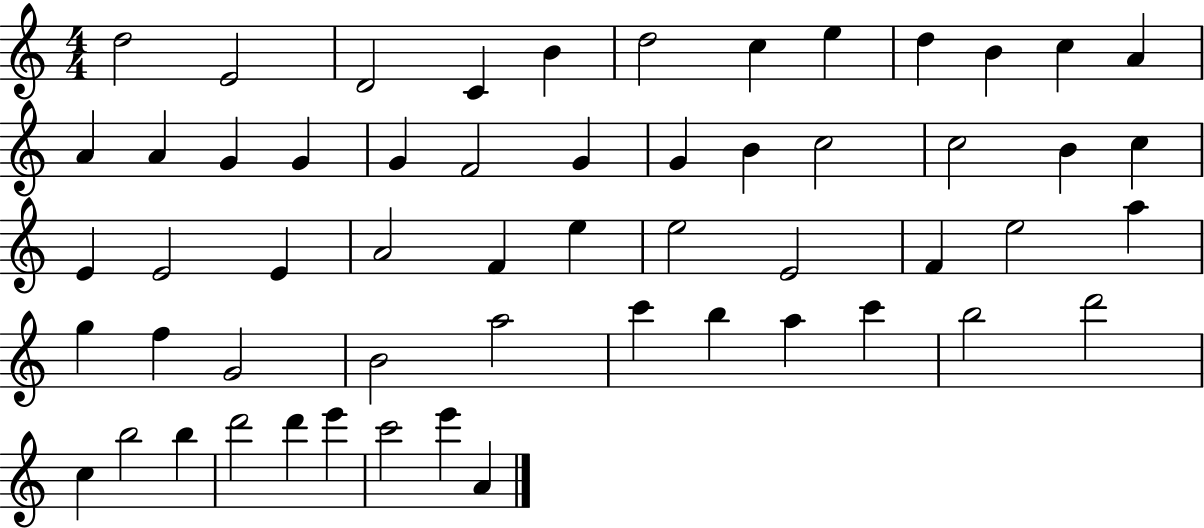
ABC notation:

X:1
T:
M:4/4
L:1/8
K:C
d4 E4 | D4 C2 B2 | d4 c2 e2 | d2 B2 c2 A2 |
A2 A2 G2 G2 | G2 F4 G2 | G2 B2 c4 | c4 B2 c2 |
E2 E4 E2 | A4 F2 e2 | e4 E4 | F2 e4 a2 |
g2 f2 G4 | B4 a4 | c'2 b2 a2 c'2 | b4 d'4 |
c2 b4 b2 | d'4 d'2 e'2 | c'4 e'2 A2 |]